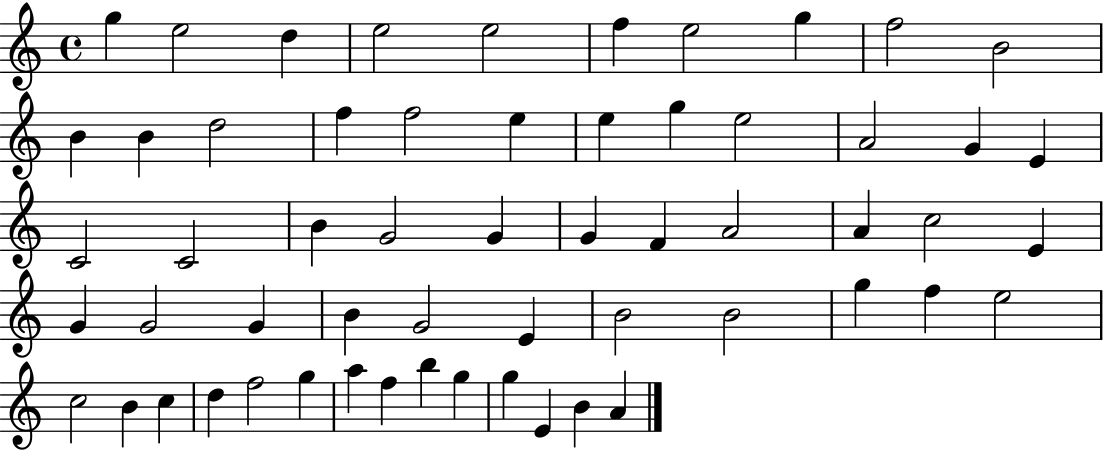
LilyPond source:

{
  \clef treble
  \time 4/4
  \defaultTimeSignature
  \key c \major
  g''4 e''2 d''4 | e''2 e''2 | f''4 e''2 g''4 | f''2 b'2 | \break b'4 b'4 d''2 | f''4 f''2 e''4 | e''4 g''4 e''2 | a'2 g'4 e'4 | \break c'2 c'2 | b'4 g'2 g'4 | g'4 f'4 a'2 | a'4 c''2 e'4 | \break g'4 g'2 g'4 | b'4 g'2 e'4 | b'2 b'2 | g''4 f''4 e''2 | \break c''2 b'4 c''4 | d''4 f''2 g''4 | a''4 f''4 b''4 g''4 | g''4 e'4 b'4 a'4 | \break \bar "|."
}